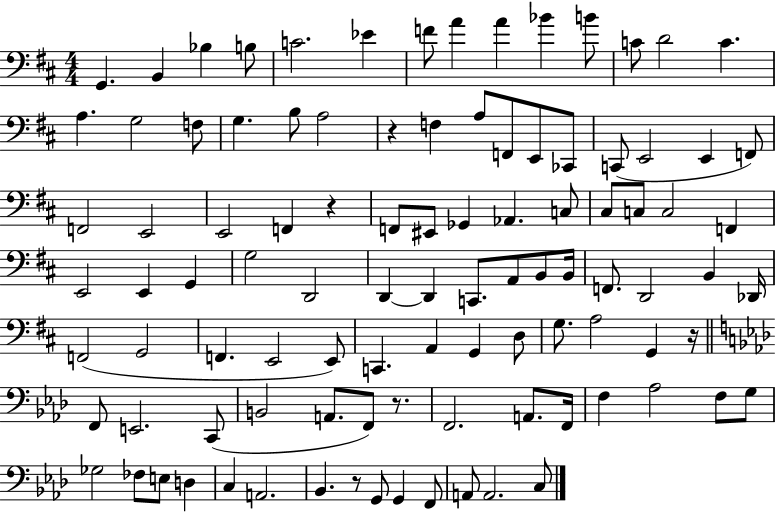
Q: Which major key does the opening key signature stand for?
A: D major